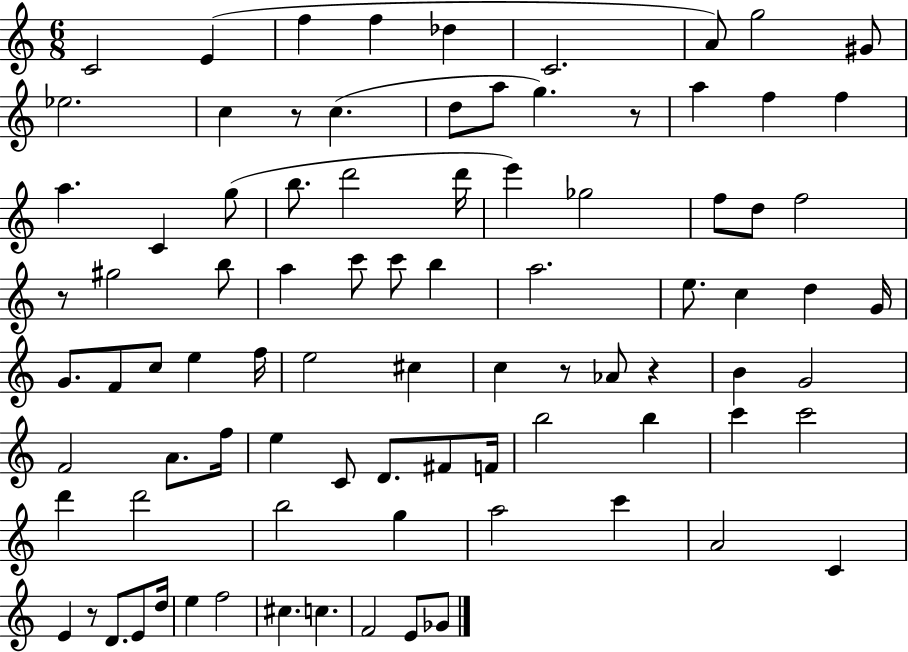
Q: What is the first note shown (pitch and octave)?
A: C4